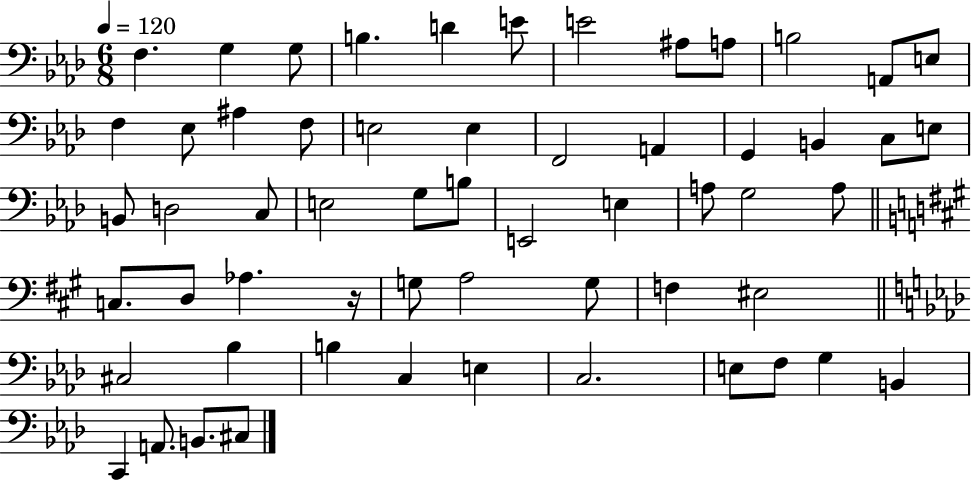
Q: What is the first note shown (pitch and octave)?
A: F3